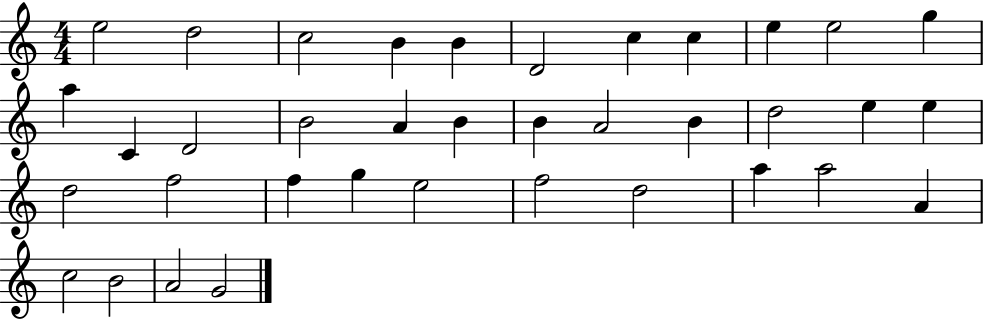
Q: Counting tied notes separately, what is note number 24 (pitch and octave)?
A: D5